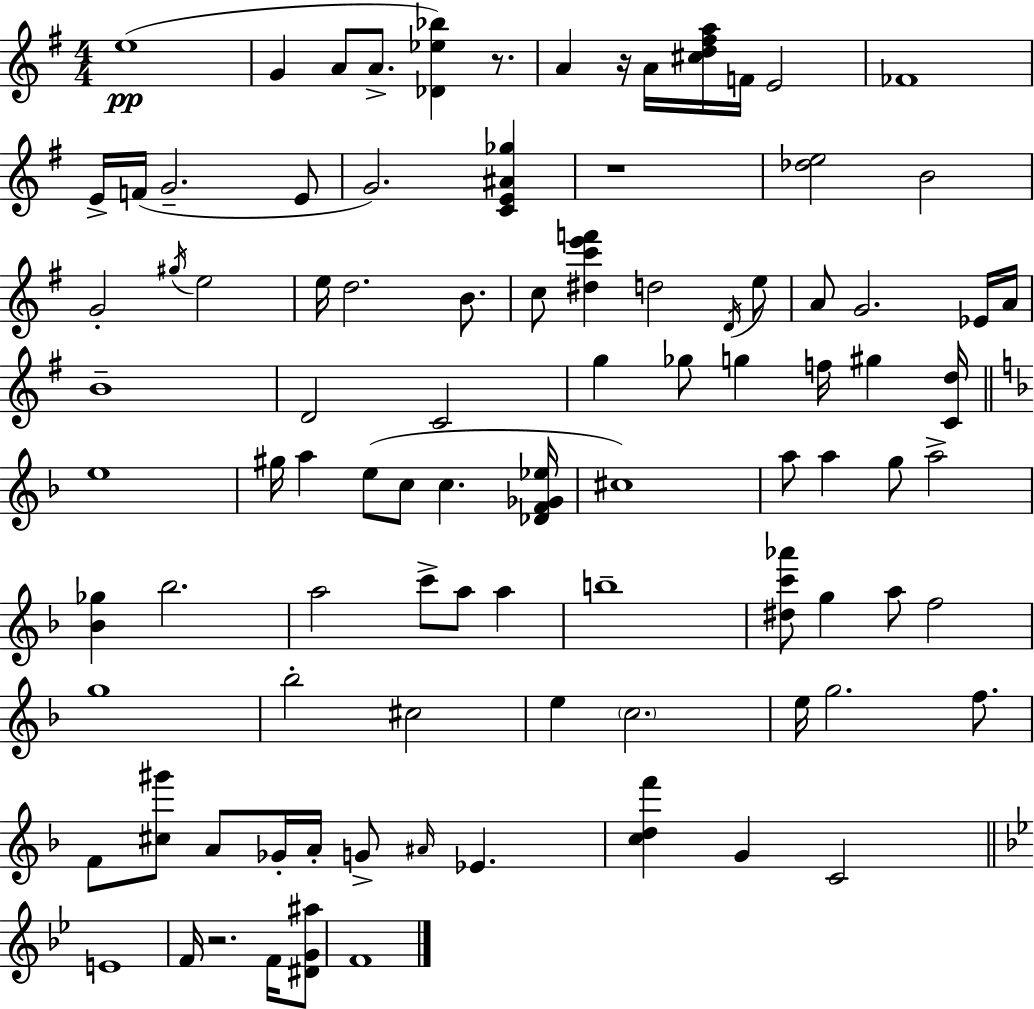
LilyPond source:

{
  \clef treble
  \numericTimeSignature
  \time 4/4
  \key e \minor
  e''1(\pp | g'4 a'8 a'8.-> <des' ees'' bes''>4) r8. | a'4 r16 a'16 <cis'' d'' fis'' a''>16 f'16 e'2 | fes'1 | \break e'16-> f'16( g'2.-- e'8 | g'2.) <c' e' ais' ges''>4 | r1 | <des'' e''>2 b'2 | \break g'2-. \acciaccatura { gis''16 } e''2 | e''16 d''2. b'8. | c''8 <dis'' c''' e''' f'''>4 d''2 \acciaccatura { d'16 } e''8 | a'8 g'2. ees'16 a'16 | \break b'1-- | d'2 c'2 | g''4 ges''8 g''4 f''16 gis''4 <c' d''>16 | \bar "||" \break \key f \major e''1 | gis''16 a''4 e''8( c''8 c''4. <des' f' ges' ees''>16 | cis''1) | a''8 a''4 g''8 a''2-> | \break <bes' ges''>4 bes''2. | a''2 c'''8-> a''8 a''4 | b''1-- | <dis'' c''' aes'''>8 g''4 a''8 f''2 | \break g''1 | bes''2-. cis''2 | e''4 \parenthesize c''2. | e''16 g''2. f''8. | \break f'8 <cis'' gis'''>8 a'8 ges'16-. a'16-. g'8-> \grace { ais'16 } ees'4. | <c'' d'' f'''>4 g'4 c'2 | \bar "||" \break \key bes \major e'1 | f'16 r2. f'16 <dis' g' ais''>8 | f'1 | \bar "|."
}